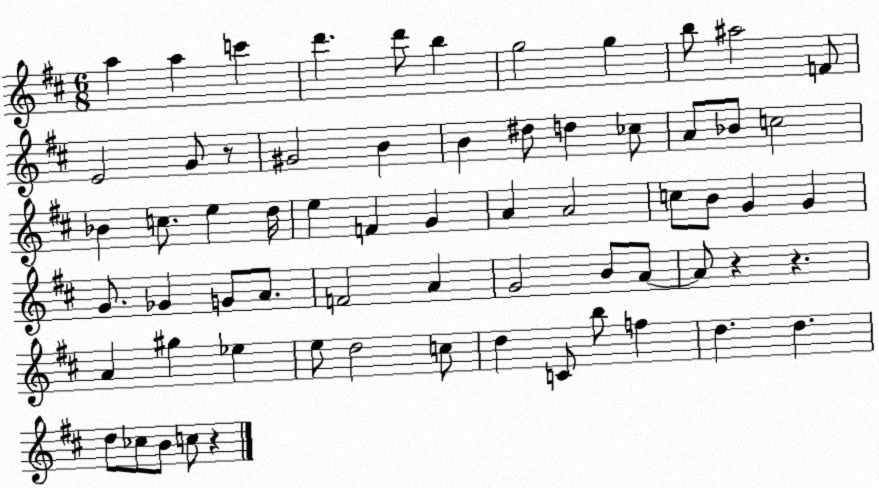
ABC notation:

X:1
T:
M:6/8
L:1/8
K:D
a2 a2 =c'2 | d'3 d' b2 | g4 g2 | b ^a4 =F |
E4 G z | ^G4 B2 | B2 ^d =d2 _c | A _B =c4 |
_B2 =c3/2 e2 d/2 | e2 =F2 G2 | A2 A4 | =c B G2 G2 |
G3/2 _G2 =G A3/2 | =F4 A2 | G4 B A- | A z2 z3 |
A2 ^g2 _e2 | e d4 =c | d2 =C b =f2 | d3 d3 |
d _c B =c z2 |]